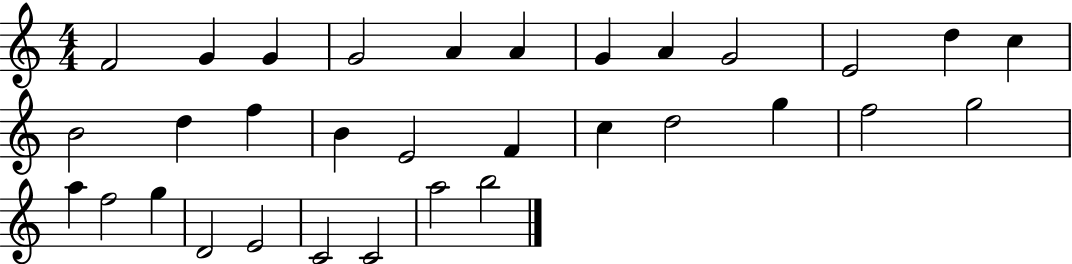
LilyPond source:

{
  \clef treble
  \numericTimeSignature
  \time 4/4
  \key c \major
  f'2 g'4 g'4 | g'2 a'4 a'4 | g'4 a'4 g'2 | e'2 d''4 c''4 | \break b'2 d''4 f''4 | b'4 e'2 f'4 | c''4 d''2 g''4 | f''2 g''2 | \break a''4 f''2 g''4 | d'2 e'2 | c'2 c'2 | a''2 b''2 | \break \bar "|."
}